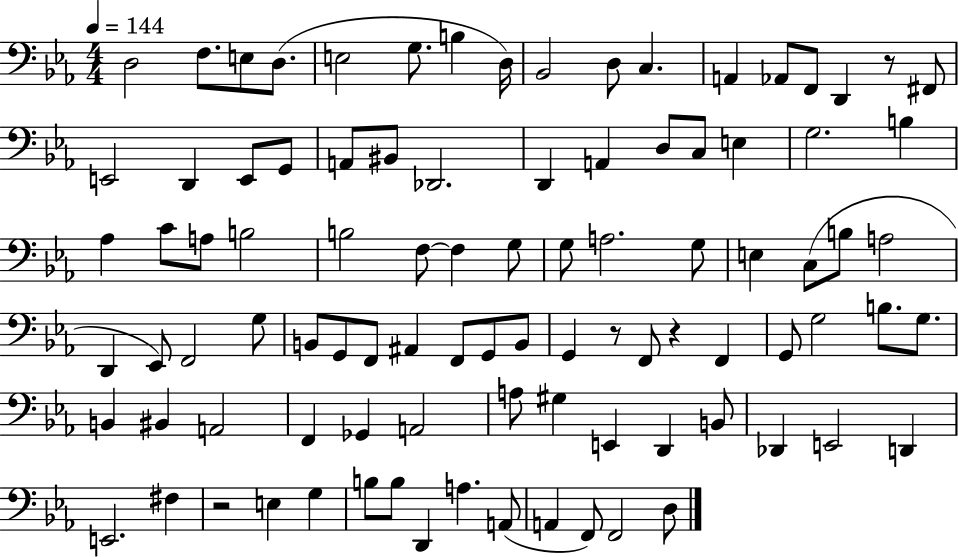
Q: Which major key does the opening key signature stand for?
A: Eb major